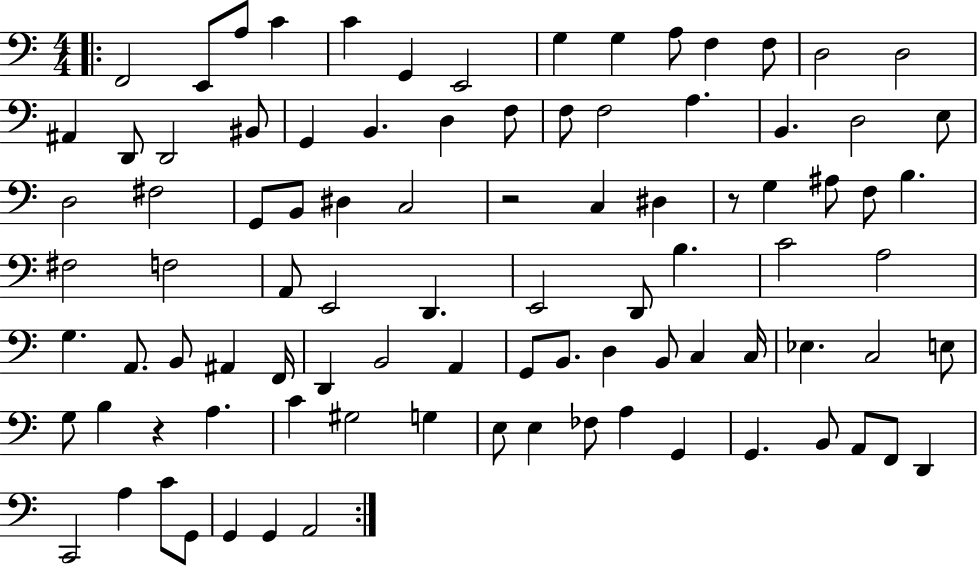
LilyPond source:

{
  \clef bass
  \numericTimeSignature
  \time 4/4
  \key c \major
  \repeat volta 2 { \bar ".|:" f,2 e,8 a8 c'4 | c'4 g,4 e,2 | g4 g4 a8 f4 f8 | d2 d2 | \break ais,4 d,8 d,2 bis,8 | g,4 b,4. d4 f8 | f8 f2 a4. | b,4. d2 e8 | \break d2 fis2 | g,8 b,8 dis4 c2 | r2 c4 dis4 | r8 g4 ais8 f8 b4. | \break fis2 f2 | a,8 e,2 d,4. | e,2 d,8 b4. | c'2 a2 | \break g4. a,8. b,8 ais,4 f,16 | d,4 b,2 a,4 | g,8 b,8. d4 b,8 c4 c16 | ees4. c2 e8 | \break g8 b4 r4 a4. | c'4 gis2 g4 | e8 e4 fes8 a4 g,4 | g,4. b,8 a,8 f,8 d,4 | \break c,2 a4 c'8 g,8 | g,4 g,4 a,2 | }
}